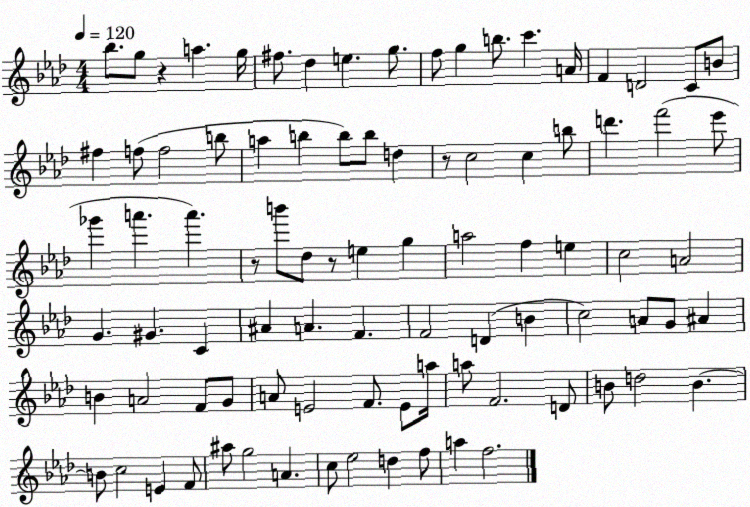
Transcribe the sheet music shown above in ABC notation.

X:1
T:
M:4/4
L:1/8
Q:1/4=120
K:Ab
b3/2 g z2 =a3 g/2 | ^f3/2 d2 =e3 g3/2 | f g2 =b3/2 c'3 =A/2 | F2 =D4 C =B |
^f2 (=f =f4 =b | =a2 =b2 =b) =b =d2 | z c4 c2 =b | =d'3 (f'4 e' |
_g'2 =a'3 =a'3) | z =b' d z =e2 g2 | =a4 f2 =e2 | c4 =A4 |
G3 ^G3 C2 | ^A2 =A3 F3 | F4 (=D2 =B2 | c4) =A G ^A2 |
=B2 =A4 F G | =A =E4 F3/2 =E =a/2 | =a F6 =D | =B =d4 =B3- |
=B c4 =E2 F | ^a g4 =A3 | c e4 =d2 f | =a2 f6 |]